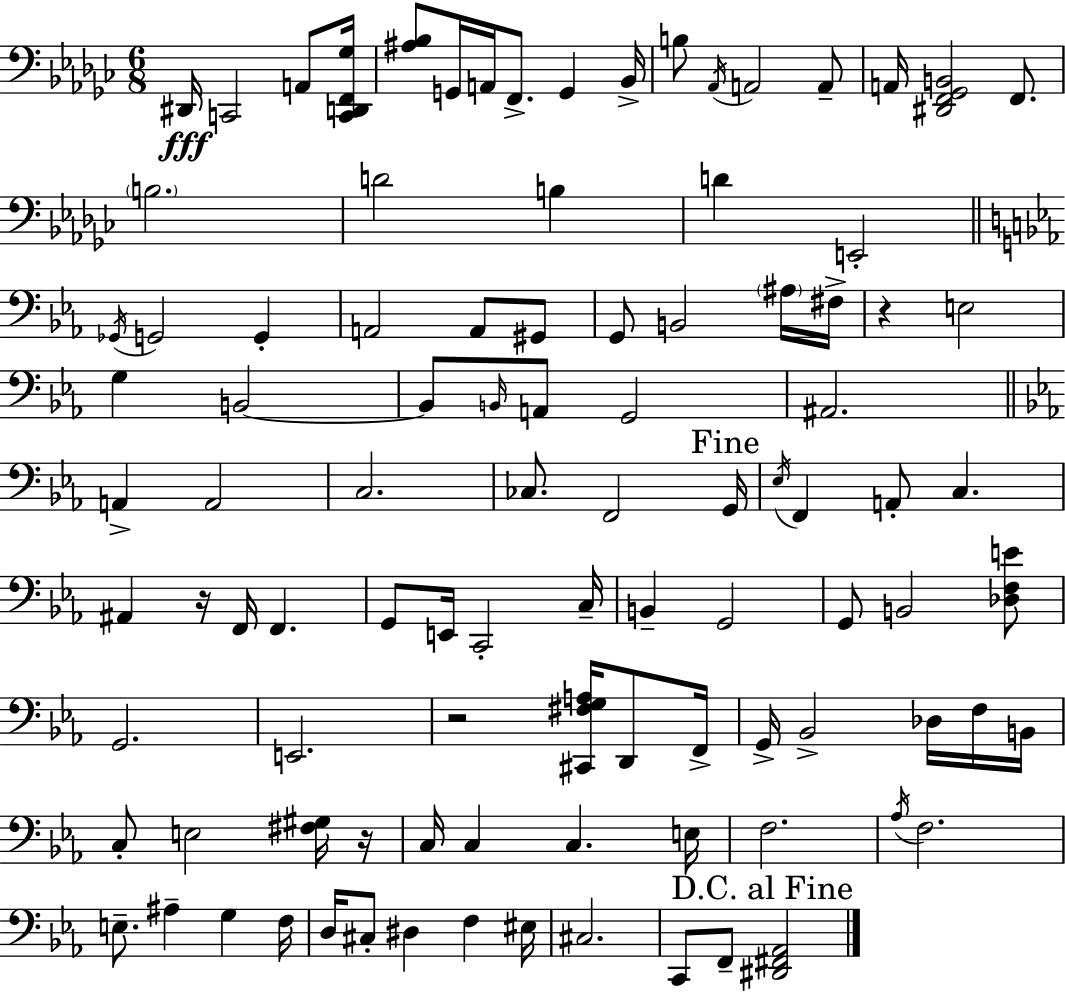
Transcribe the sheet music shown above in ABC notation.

X:1
T:
M:6/8
L:1/8
K:Ebm clef=bass
!fff!^D,,/2 =C,,4 =A,, [=C,,=D,,F,,G,]/2 | [^A,B,] =G,,/2 =A,,/2 !accent!F,,3/2 =G,,2 !accent!B,,/2 | =B, {/A,,/2} =A,,4 !tenuto!=A,, | =A,,/2 [^D,,F,,G,,=B,,]4 F,,3/2 |
=B,6 | =D4 =B,2 | =D2 .=E,,4 ||
K:Eb clef=bass
{/_G,,/2} =G,,4 .=G,,2 | =A,,4 =A,, ^G,, | G,, =B,,4 ^A,/2 !accent!^F,/2 | z2 =E,4 |
G,2 =B,,4- | =B,, {=B,,/2} =A,, G,,4 | ^A,,6 ||
K:Eb clef=bass
!accent!=A,,2 =A,,4 | C,6 | _C,3/2 F,,4 G,,/2 "^Fine"| {/E,/2} F,,2 .=A,, C,3 |
^A,,2 z/2 F,,/2 F,,3 | G,, =E,,/2 .C,,4 !tenuto!C,/2 | !tenuto!=B,,2 G,,4 | G,, =B,,4 [_D,F,=E] |
G,,6 | =E,,6 | z4 [^C,,^F,G,=A,]/2 D,, !accent!=F,,/2 | !accent!G,,/2 !accent!B,,4 _D,/2 F,/2 =B,,/2 |
.C, =E,4 [^F,^G,]/2 z/2 | C,/2 C,2 C,3 =E,/2 | F,6 | {/A,/2} F,6 |
!tenuto!=E,3/2 !tenuto!^A,2 G,2 F,/2 | D,/2 .^C, ^D,2 F,2 ^E,/2 | ^C,6 | C,, !tenuto!F,, [^D,,^F,,A,,]4 "^D.C. al Fine"|]